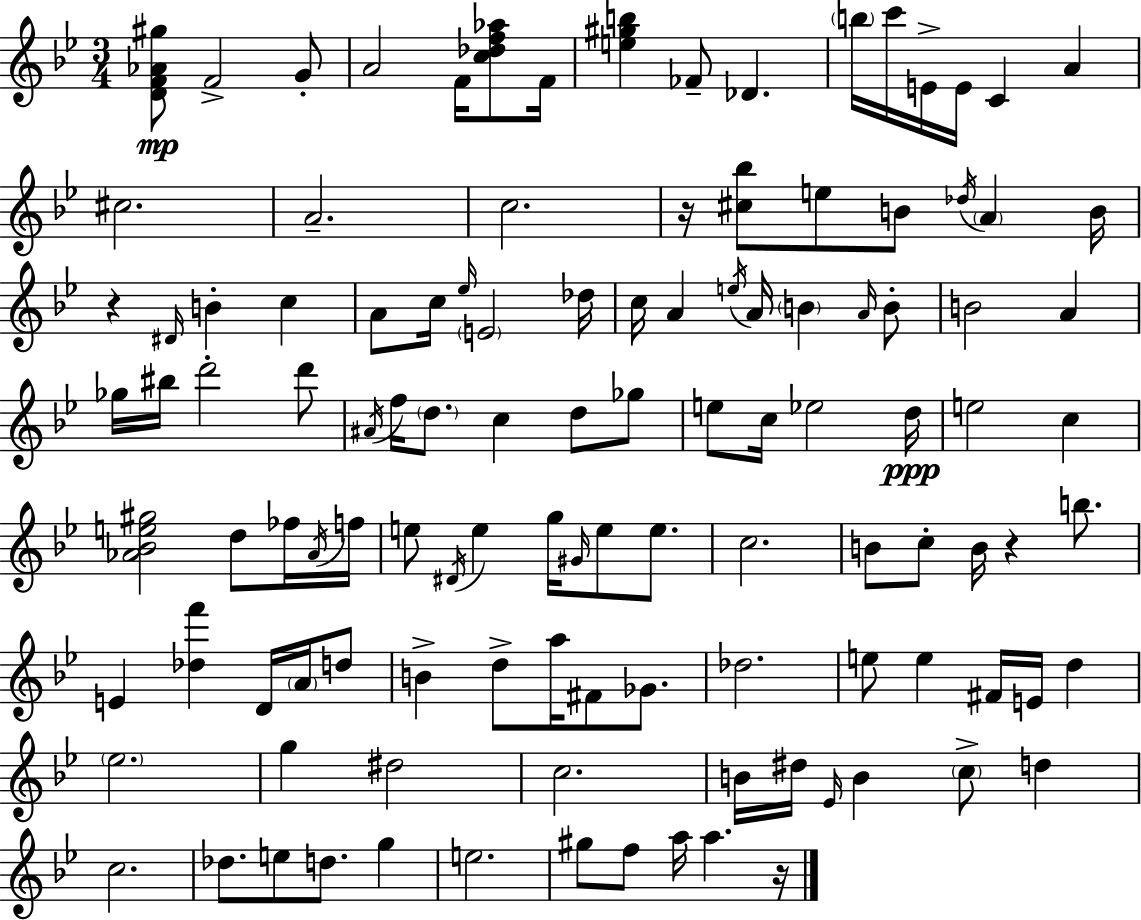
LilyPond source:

{
  \clef treble
  \numericTimeSignature
  \time 3/4
  \key bes \major
  <d' f' aes' gis''>8\mp f'2-> g'8-. | a'2 f'16 <c'' des'' f'' aes''>8 f'16 | <e'' gis'' b''>4 fes'8-- des'4. | \parenthesize b''16 c'''16 e'16-> e'16 c'4 a'4 | \break cis''2. | a'2.-- | c''2. | r16 <cis'' bes''>8 e''8 b'8 \acciaccatura { des''16 } \parenthesize a'4 b'16 | \break r4 \grace { dis'16 } b'4-. c''4 | a'8 c''16 \grace { ees''16 } \parenthesize e'2 des''16 | c''16 a'4 \acciaccatura { e''16 } a'16 \parenthesize b'4 \grace { a'16 } b'8-. | b'2 a'4 | \break ges''16 bis''16 d'''2-. d'''8 | \acciaccatura { ais'16 } f''16 \parenthesize d''8. c''4 d''8 ges''8 | e''8 c''16 ees''2 d''16\ppp | e''2 c''4 | \break <aes' bes' e'' gis''>2 d''8 fes''16 \acciaccatura { aes'16 } f''16 | e''8 \acciaccatura { dis'16 } e''4 g''16 \grace { gis'16 } e''8 e''8. | c''2. | b'8 c''8-. b'16 r4 b''8. | \break e'4 <des'' f'''>4 d'16 \parenthesize a'16 d''8 | b'4-> d''8-> a''16 fis'8 ges'8. | des''2. | e''8 e''4 fis'16 e'16 d''4 | \break \parenthesize ees''2. | g''4 dis''2 | c''2. | b'16 dis''16 \grace { ees'16 } b'4 \parenthesize c''8-> d''4 | \break c''2. | des''8. e''8 d''8. g''4 | e''2. | gis''8 f''8 a''16 a''4. r16 | \break \bar "|."
}